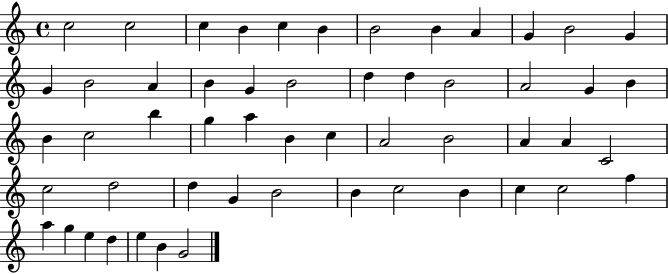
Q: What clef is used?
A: treble